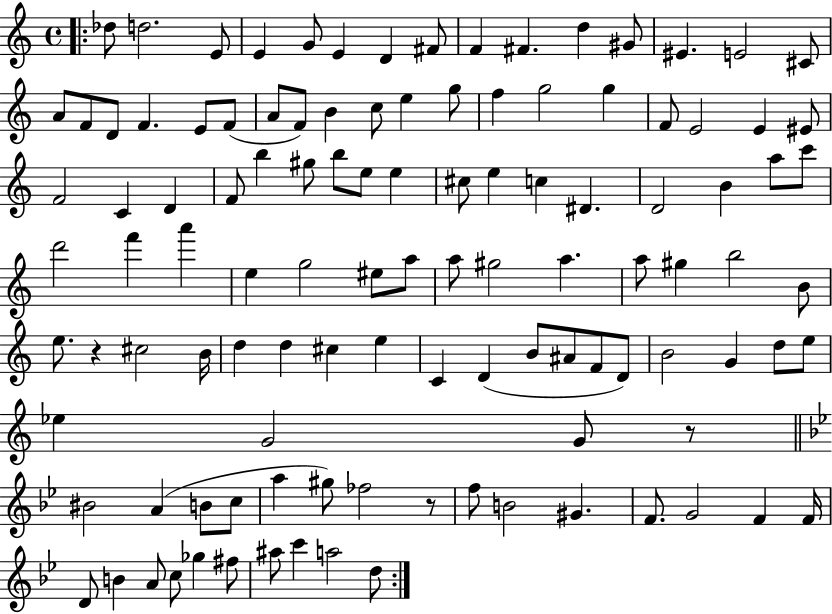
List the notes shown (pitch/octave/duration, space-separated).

Db5/e D5/h. E4/e E4/q G4/e E4/q D4/q F#4/e F4/q F#4/q. D5/q G#4/e E#4/q. E4/h C#4/e A4/e F4/e D4/e F4/q. E4/e F4/e A4/e F4/e B4/q C5/e E5/q G5/e F5/q G5/h G5/q F4/e E4/h E4/q E#4/e F4/h C4/q D4/q F4/e B5/q G#5/e B5/e E5/e E5/q C#5/e E5/q C5/q D#4/q. D4/h B4/q A5/e C6/e D6/h F6/q A6/q E5/q G5/h E#5/e A5/e A5/e G#5/h A5/q. A5/e G#5/q B5/h B4/e E5/e. R/q C#5/h B4/s D5/q D5/q C#5/q E5/q C4/q D4/q B4/e A#4/e F4/e D4/e B4/h G4/q D5/e E5/e Eb5/q G4/h G4/e R/e B#4/h A4/q B4/e C5/e A5/q G#5/e Fb5/h R/e F5/e B4/h G#4/q. F4/e. G4/h F4/q F4/s D4/e B4/q A4/e C5/e Gb5/q F#5/e A#5/e C6/q A5/h D5/e